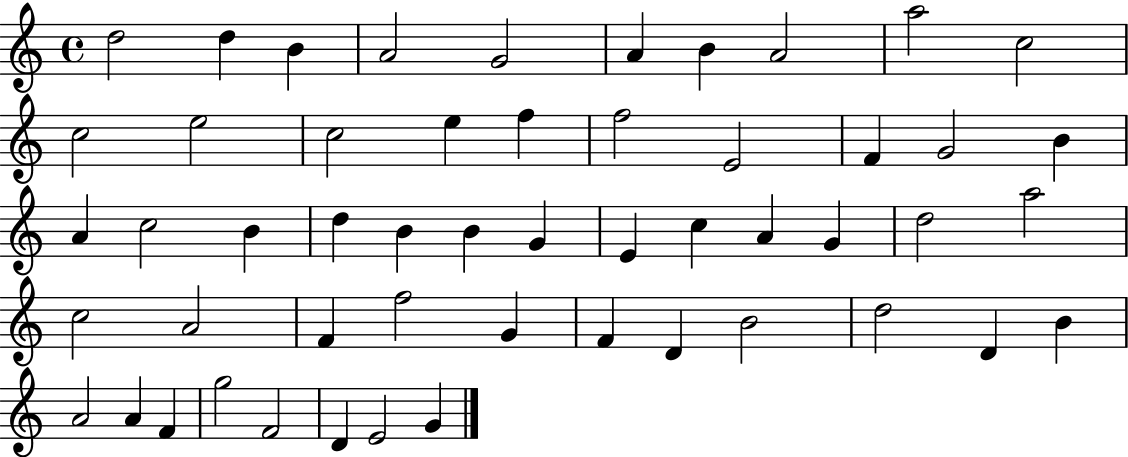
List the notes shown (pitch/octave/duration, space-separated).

D5/h D5/q B4/q A4/h G4/h A4/q B4/q A4/h A5/h C5/h C5/h E5/h C5/h E5/q F5/q F5/h E4/h F4/q G4/h B4/q A4/q C5/h B4/q D5/q B4/q B4/q G4/q E4/q C5/q A4/q G4/q D5/h A5/h C5/h A4/h F4/q F5/h G4/q F4/q D4/q B4/h D5/h D4/q B4/q A4/h A4/q F4/q G5/h F4/h D4/q E4/h G4/q